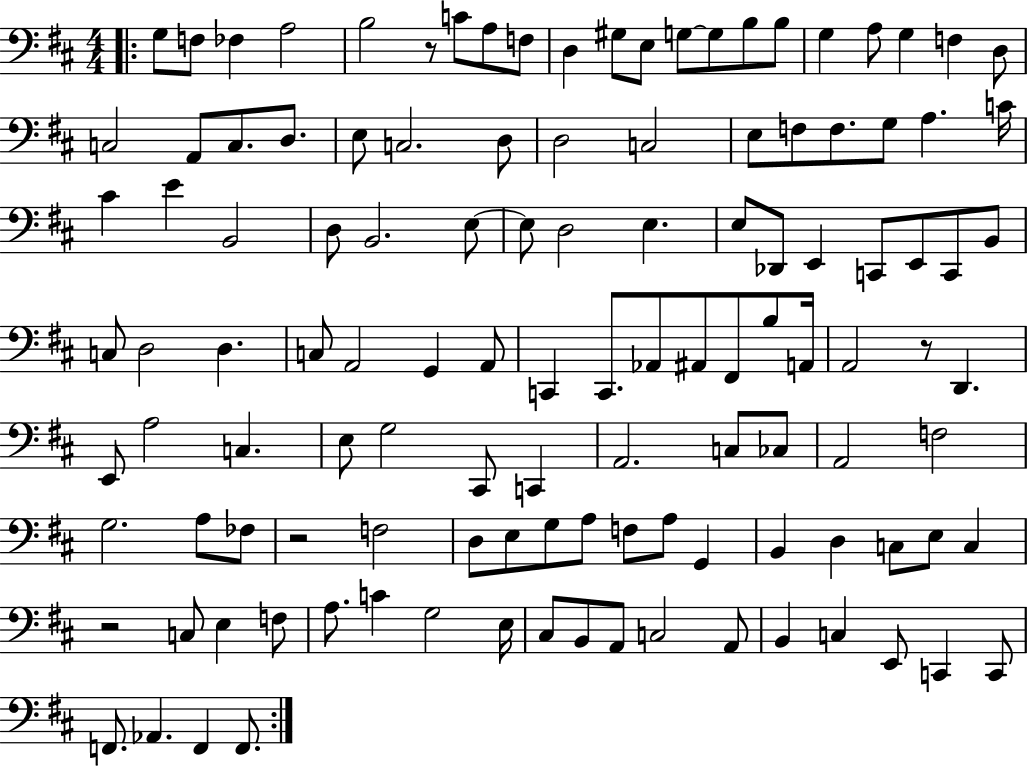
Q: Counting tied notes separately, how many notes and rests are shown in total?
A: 120